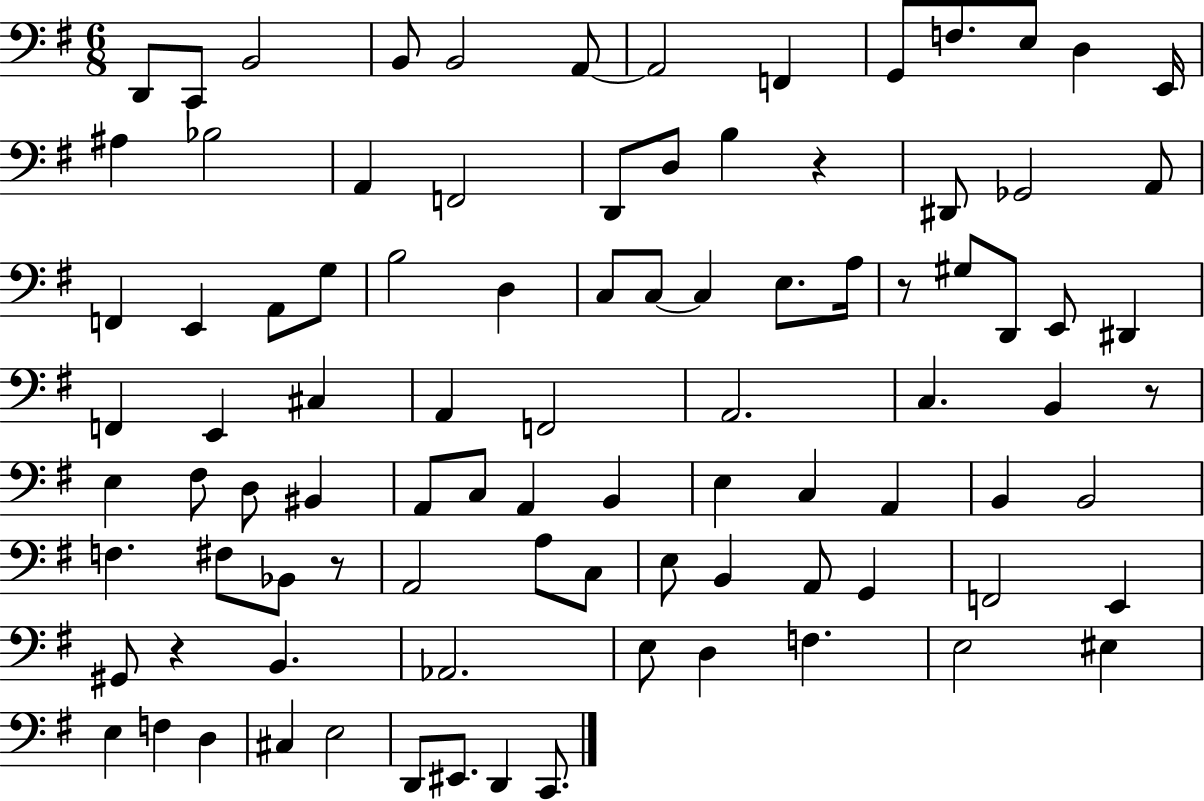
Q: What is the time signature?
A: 6/8